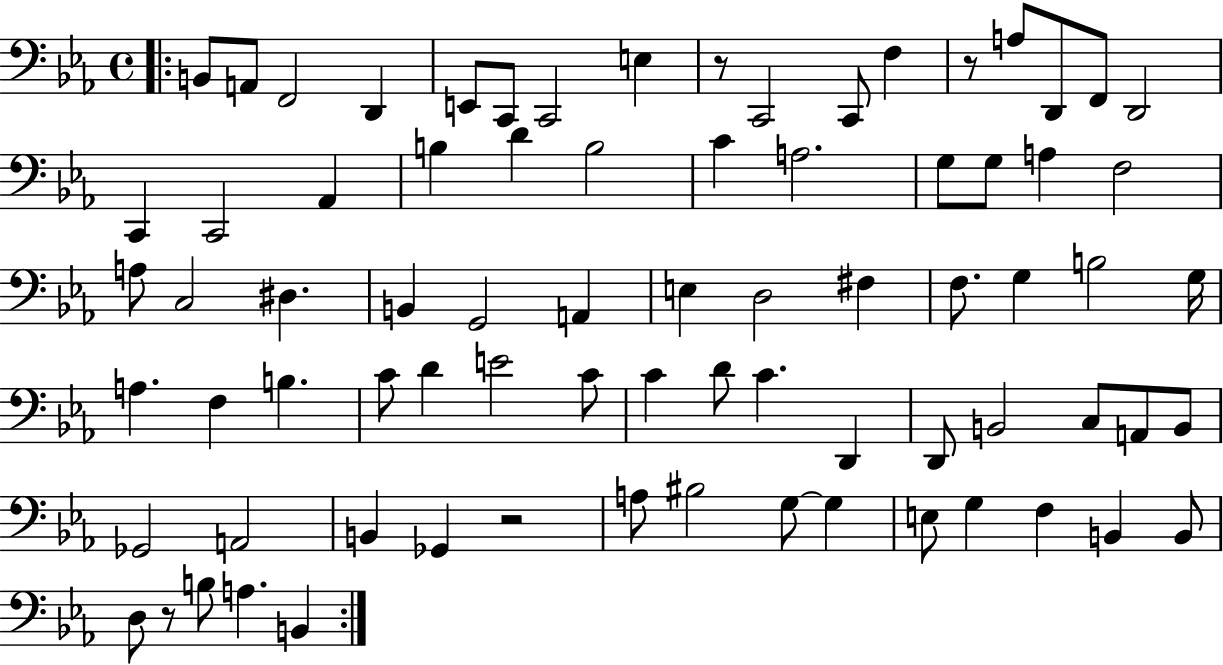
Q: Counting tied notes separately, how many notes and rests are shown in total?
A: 77